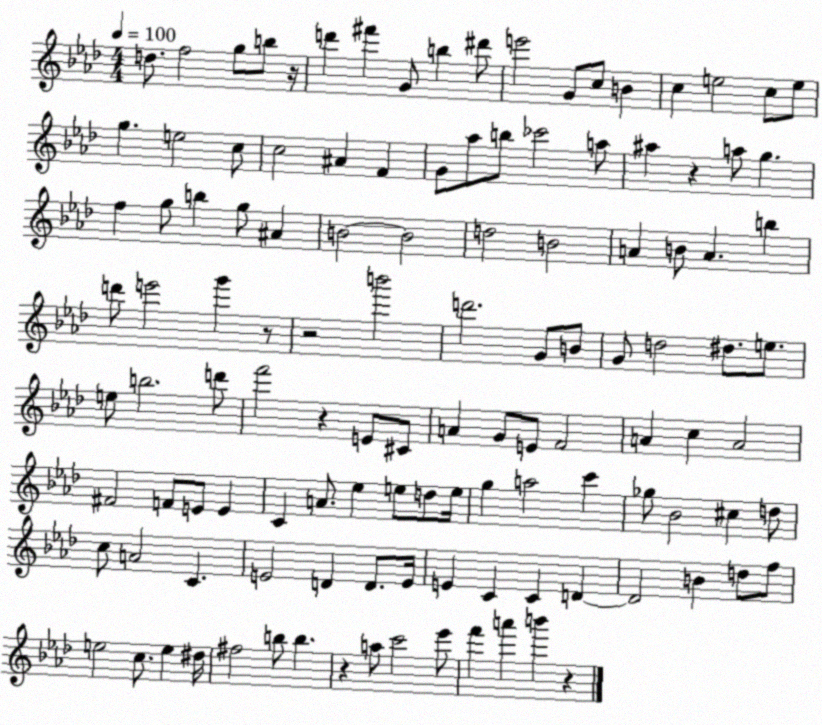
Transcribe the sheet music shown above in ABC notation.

X:1
T:
M:4/4
L:1/8
Q:1/4=100
K:Ab
=d3/2 f4 g =b z/2 | =d'2 ^f'2 G =b2 ^d' | =e'4 G c =B2 | c2 =e4 c =e |
g3 =e4 c | c4 ^A2 F2 | G a =b _c'4 =a | ^a2 z2 =a g3 |
f2 g =b2 g ^A2 | =B4- =B4 | =d4 =B4 | =A2 =B =A3 =b2 |
=d' =e'4 g'2 z | z4 =b'4 | =d'6 G =B | G =d4 ^d3/2 =e3/2 |
=e =b6 =d' | f'4 z2 =E ^C | =A2 G =E F4 | =A2 c2 =A4 |
^F4 =F =E =E2 | C2 =A3/2 e2 =e =d =e/2 | g2 =a4 c'2 | _g B4 ^c2 =d |
c =A4 C3 | =E4 =D2 =D3/2 =E/2 | =E2 C2 C2 =D2- | =D4 =B2 =d f |
=e4 c3/2 =e2 ^d/2 | ^f4 =b =b3 | z2 =a c'4 e' | f'2 =a'2 =b'2 z2 |]